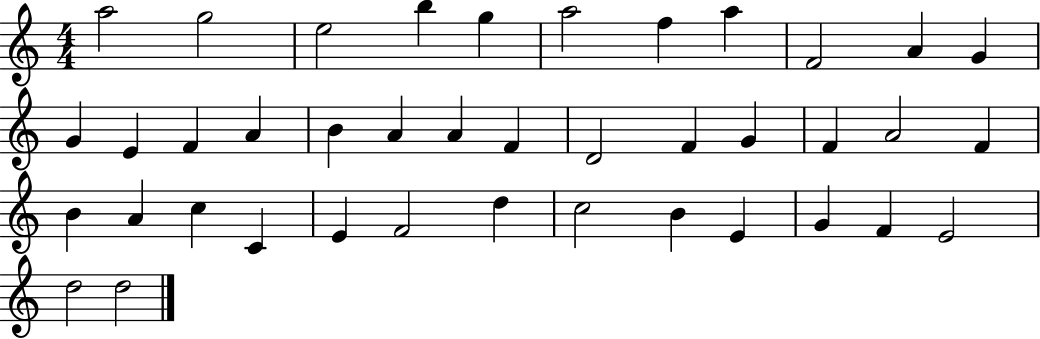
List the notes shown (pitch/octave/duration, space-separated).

A5/h G5/h E5/h B5/q G5/q A5/h F5/q A5/q F4/h A4/q G4/q G4/q E4/q F4/q A4/q B4/q A4/q A4/q F4/q D4/h F4/q G4/q F4/q A4/h F4/q B4/q A4/q C5/q C4/q E4/q F4/h D5/q C5/h B4/q E4/q G4/q F4/q E4/h D5/h D5/h